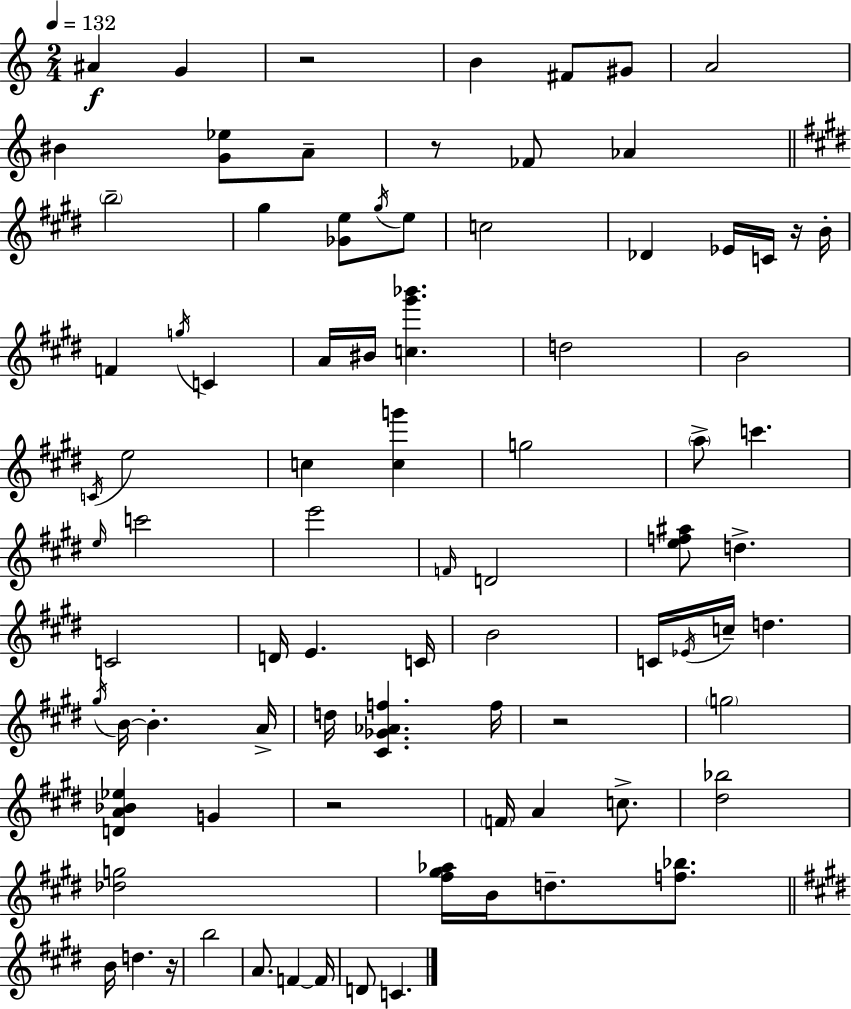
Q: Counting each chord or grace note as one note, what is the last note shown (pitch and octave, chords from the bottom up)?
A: C4